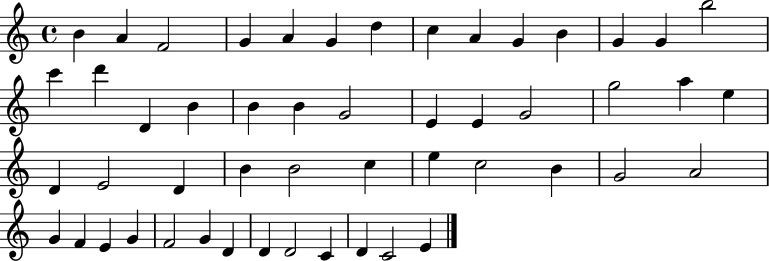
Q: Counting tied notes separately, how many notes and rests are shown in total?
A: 51